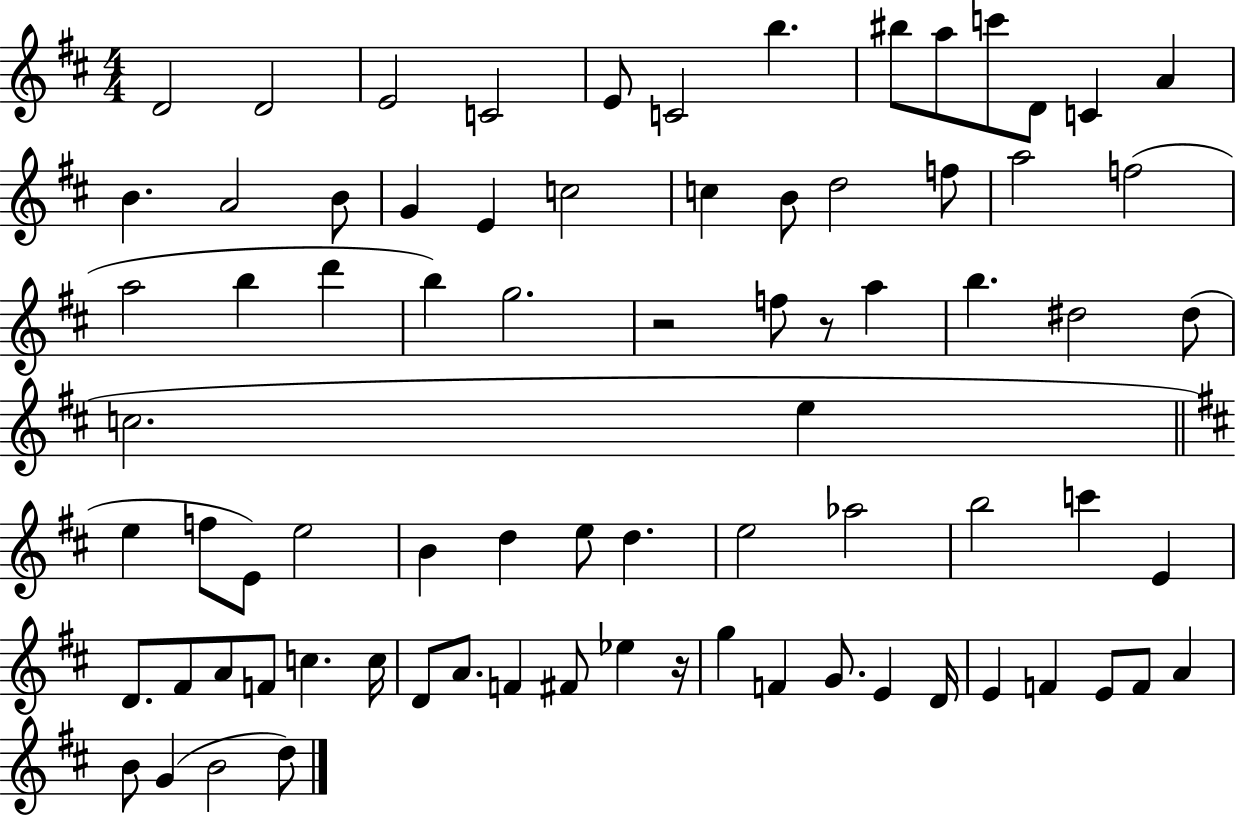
{
  \clef treble
  \numericTimeSignature
  \time 4/4
  \key d \major
  d'2 d'2 | e'2 c'2 | e'8 c'2 b''4. | bis''8 a''8 c'''8 d'8 c'4 a'4 | \break b'4. a'2 b'8 | g'4 e'4 c''2 | c''4 b'8 d''2 f''8 | a''2 f''2( | \break a''2 b''4 d'''4 | b''4) g''2. | r2 f''8 r8 a''4 | b''4. dis''2 dis''8( | \break c''2. e''4 | \bar "||" \break \key d \major e''4 f''8 e'8) e''2 | b'4 d''4 e''8 d''4. | e''2 aes''2 | b''2 c'''4 e'4 | \break d'8. fis'8 a'8 f'8 c''4. c''16 | d'8 a'8. f'4 fis'8 ees''4 r16 | g''4 f'4 g'8. e'4 d'16 | e'4 f'4 e'8 f'8 a'4 | \break b'8 g'4( b'2 d''8) | \bar "|."
}